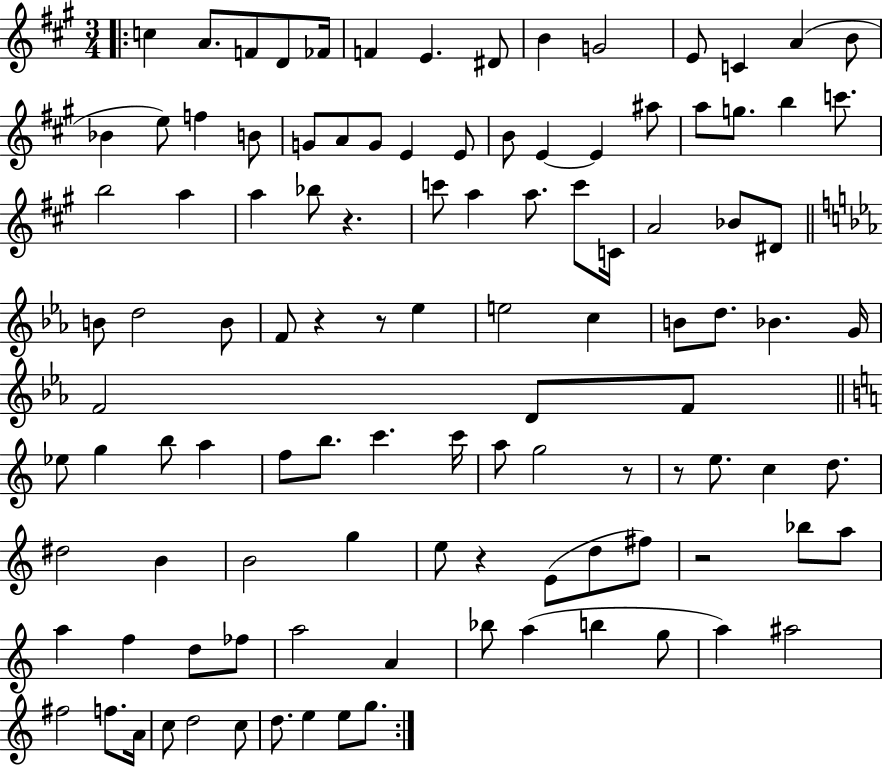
C5/q A4/e. F4/e D4/e Fb4/s F4/q E4/q. D#4/e B4/q G4/h E4/e C4/q A4/q B4/e Bb4/q E5/e F5/q B4/e G4/e A4/e G4/e E4/q E4/e B4/e E4/q E4/q A#5/e A5/e G5/e. B5/q C6/e. B5/h A5/q A5/q Bb5/e R/q. C6/e A5/q A5/e. C6/e C4/s A4/h Bb4/e D#4/e B4/e D5/h B4/e F4/e R/q R/e Eb5/q E5/h C5/q B4/e D5/e. Bb4/q. G4/s F4/h D4/e F4/e Eb5/e G5/q B5/e A5/q F5/e B5/e. C6/q. C6/s A5/e G5/h R/e R/e E5/e. C5/q D5/e. D#5/h B4/q B4/h G5/q E5/e R/q E4/e D5/e F#5/e R/h Bb5/e A5/e A5/q F5/q D5/e Fb5/e A5/h A4/q Bb5/e A5/q B5/q G5/e A5/q A#5/h F#5/h F5/e. A4/s C5/e D5/h C5/e D5/e. E5/q E5/e G5/e.